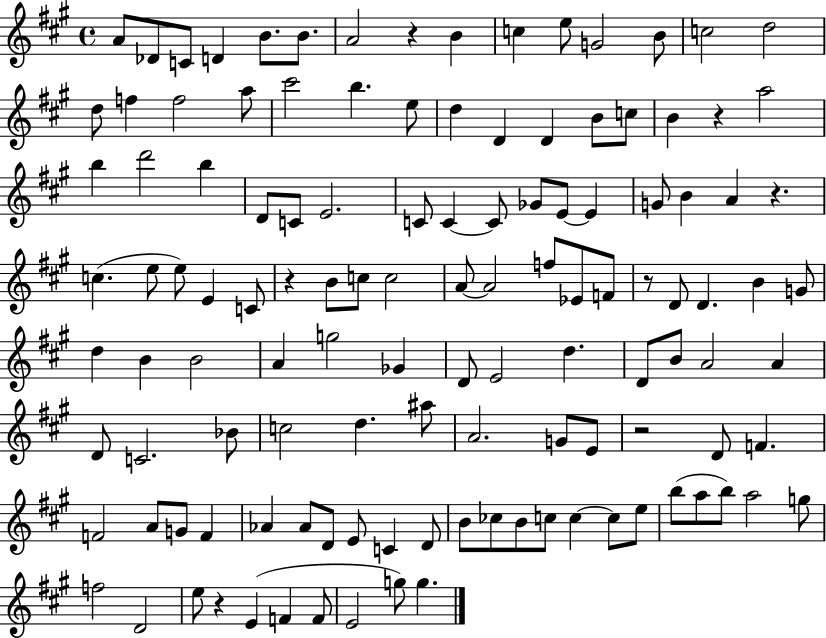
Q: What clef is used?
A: treble